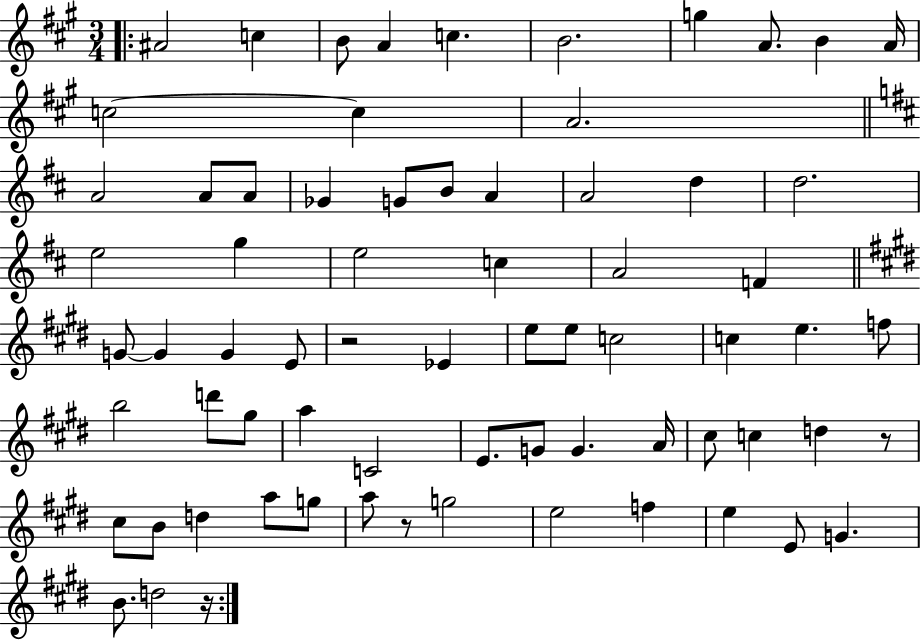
{
  \clef treble
  \numericTimeSignature
  \time 3/4
  \key a \major
  \repeat volta 2 { \bar ".|:" ais'2 c''4 | b'8 a'4 c''4. | b'2. | g''4 a'8. b'4 a'16 | \break c''2~ c''4 | a'2. | \bar "||" \break \key b \minor a'2 a'8 a'8 | ges'4 g'8 b'8 a'4 | a'2 d''4 | d''2. | \break e''2 g''4 | e''2 c''4 | a'2 f'4 | \bar "||" \break \key e \major g'8~ g'4 g'4 e'8 | r2 ees'4 | e''8 e''8 c''2 | c''4 e''4. f''8 | \break b''2 d'''8 gis''8 | a''4 c'2 | e'8. g'8 g'4. a'16 | cis''8 c''4 d''4 r8 | \break cis''8 b'8 d''4 a''8 g''8 | a''8 r8 g''2 | e''2 f''4 | e''4 e'8 g'4. | \break b'8. d''2 r16 | }
}